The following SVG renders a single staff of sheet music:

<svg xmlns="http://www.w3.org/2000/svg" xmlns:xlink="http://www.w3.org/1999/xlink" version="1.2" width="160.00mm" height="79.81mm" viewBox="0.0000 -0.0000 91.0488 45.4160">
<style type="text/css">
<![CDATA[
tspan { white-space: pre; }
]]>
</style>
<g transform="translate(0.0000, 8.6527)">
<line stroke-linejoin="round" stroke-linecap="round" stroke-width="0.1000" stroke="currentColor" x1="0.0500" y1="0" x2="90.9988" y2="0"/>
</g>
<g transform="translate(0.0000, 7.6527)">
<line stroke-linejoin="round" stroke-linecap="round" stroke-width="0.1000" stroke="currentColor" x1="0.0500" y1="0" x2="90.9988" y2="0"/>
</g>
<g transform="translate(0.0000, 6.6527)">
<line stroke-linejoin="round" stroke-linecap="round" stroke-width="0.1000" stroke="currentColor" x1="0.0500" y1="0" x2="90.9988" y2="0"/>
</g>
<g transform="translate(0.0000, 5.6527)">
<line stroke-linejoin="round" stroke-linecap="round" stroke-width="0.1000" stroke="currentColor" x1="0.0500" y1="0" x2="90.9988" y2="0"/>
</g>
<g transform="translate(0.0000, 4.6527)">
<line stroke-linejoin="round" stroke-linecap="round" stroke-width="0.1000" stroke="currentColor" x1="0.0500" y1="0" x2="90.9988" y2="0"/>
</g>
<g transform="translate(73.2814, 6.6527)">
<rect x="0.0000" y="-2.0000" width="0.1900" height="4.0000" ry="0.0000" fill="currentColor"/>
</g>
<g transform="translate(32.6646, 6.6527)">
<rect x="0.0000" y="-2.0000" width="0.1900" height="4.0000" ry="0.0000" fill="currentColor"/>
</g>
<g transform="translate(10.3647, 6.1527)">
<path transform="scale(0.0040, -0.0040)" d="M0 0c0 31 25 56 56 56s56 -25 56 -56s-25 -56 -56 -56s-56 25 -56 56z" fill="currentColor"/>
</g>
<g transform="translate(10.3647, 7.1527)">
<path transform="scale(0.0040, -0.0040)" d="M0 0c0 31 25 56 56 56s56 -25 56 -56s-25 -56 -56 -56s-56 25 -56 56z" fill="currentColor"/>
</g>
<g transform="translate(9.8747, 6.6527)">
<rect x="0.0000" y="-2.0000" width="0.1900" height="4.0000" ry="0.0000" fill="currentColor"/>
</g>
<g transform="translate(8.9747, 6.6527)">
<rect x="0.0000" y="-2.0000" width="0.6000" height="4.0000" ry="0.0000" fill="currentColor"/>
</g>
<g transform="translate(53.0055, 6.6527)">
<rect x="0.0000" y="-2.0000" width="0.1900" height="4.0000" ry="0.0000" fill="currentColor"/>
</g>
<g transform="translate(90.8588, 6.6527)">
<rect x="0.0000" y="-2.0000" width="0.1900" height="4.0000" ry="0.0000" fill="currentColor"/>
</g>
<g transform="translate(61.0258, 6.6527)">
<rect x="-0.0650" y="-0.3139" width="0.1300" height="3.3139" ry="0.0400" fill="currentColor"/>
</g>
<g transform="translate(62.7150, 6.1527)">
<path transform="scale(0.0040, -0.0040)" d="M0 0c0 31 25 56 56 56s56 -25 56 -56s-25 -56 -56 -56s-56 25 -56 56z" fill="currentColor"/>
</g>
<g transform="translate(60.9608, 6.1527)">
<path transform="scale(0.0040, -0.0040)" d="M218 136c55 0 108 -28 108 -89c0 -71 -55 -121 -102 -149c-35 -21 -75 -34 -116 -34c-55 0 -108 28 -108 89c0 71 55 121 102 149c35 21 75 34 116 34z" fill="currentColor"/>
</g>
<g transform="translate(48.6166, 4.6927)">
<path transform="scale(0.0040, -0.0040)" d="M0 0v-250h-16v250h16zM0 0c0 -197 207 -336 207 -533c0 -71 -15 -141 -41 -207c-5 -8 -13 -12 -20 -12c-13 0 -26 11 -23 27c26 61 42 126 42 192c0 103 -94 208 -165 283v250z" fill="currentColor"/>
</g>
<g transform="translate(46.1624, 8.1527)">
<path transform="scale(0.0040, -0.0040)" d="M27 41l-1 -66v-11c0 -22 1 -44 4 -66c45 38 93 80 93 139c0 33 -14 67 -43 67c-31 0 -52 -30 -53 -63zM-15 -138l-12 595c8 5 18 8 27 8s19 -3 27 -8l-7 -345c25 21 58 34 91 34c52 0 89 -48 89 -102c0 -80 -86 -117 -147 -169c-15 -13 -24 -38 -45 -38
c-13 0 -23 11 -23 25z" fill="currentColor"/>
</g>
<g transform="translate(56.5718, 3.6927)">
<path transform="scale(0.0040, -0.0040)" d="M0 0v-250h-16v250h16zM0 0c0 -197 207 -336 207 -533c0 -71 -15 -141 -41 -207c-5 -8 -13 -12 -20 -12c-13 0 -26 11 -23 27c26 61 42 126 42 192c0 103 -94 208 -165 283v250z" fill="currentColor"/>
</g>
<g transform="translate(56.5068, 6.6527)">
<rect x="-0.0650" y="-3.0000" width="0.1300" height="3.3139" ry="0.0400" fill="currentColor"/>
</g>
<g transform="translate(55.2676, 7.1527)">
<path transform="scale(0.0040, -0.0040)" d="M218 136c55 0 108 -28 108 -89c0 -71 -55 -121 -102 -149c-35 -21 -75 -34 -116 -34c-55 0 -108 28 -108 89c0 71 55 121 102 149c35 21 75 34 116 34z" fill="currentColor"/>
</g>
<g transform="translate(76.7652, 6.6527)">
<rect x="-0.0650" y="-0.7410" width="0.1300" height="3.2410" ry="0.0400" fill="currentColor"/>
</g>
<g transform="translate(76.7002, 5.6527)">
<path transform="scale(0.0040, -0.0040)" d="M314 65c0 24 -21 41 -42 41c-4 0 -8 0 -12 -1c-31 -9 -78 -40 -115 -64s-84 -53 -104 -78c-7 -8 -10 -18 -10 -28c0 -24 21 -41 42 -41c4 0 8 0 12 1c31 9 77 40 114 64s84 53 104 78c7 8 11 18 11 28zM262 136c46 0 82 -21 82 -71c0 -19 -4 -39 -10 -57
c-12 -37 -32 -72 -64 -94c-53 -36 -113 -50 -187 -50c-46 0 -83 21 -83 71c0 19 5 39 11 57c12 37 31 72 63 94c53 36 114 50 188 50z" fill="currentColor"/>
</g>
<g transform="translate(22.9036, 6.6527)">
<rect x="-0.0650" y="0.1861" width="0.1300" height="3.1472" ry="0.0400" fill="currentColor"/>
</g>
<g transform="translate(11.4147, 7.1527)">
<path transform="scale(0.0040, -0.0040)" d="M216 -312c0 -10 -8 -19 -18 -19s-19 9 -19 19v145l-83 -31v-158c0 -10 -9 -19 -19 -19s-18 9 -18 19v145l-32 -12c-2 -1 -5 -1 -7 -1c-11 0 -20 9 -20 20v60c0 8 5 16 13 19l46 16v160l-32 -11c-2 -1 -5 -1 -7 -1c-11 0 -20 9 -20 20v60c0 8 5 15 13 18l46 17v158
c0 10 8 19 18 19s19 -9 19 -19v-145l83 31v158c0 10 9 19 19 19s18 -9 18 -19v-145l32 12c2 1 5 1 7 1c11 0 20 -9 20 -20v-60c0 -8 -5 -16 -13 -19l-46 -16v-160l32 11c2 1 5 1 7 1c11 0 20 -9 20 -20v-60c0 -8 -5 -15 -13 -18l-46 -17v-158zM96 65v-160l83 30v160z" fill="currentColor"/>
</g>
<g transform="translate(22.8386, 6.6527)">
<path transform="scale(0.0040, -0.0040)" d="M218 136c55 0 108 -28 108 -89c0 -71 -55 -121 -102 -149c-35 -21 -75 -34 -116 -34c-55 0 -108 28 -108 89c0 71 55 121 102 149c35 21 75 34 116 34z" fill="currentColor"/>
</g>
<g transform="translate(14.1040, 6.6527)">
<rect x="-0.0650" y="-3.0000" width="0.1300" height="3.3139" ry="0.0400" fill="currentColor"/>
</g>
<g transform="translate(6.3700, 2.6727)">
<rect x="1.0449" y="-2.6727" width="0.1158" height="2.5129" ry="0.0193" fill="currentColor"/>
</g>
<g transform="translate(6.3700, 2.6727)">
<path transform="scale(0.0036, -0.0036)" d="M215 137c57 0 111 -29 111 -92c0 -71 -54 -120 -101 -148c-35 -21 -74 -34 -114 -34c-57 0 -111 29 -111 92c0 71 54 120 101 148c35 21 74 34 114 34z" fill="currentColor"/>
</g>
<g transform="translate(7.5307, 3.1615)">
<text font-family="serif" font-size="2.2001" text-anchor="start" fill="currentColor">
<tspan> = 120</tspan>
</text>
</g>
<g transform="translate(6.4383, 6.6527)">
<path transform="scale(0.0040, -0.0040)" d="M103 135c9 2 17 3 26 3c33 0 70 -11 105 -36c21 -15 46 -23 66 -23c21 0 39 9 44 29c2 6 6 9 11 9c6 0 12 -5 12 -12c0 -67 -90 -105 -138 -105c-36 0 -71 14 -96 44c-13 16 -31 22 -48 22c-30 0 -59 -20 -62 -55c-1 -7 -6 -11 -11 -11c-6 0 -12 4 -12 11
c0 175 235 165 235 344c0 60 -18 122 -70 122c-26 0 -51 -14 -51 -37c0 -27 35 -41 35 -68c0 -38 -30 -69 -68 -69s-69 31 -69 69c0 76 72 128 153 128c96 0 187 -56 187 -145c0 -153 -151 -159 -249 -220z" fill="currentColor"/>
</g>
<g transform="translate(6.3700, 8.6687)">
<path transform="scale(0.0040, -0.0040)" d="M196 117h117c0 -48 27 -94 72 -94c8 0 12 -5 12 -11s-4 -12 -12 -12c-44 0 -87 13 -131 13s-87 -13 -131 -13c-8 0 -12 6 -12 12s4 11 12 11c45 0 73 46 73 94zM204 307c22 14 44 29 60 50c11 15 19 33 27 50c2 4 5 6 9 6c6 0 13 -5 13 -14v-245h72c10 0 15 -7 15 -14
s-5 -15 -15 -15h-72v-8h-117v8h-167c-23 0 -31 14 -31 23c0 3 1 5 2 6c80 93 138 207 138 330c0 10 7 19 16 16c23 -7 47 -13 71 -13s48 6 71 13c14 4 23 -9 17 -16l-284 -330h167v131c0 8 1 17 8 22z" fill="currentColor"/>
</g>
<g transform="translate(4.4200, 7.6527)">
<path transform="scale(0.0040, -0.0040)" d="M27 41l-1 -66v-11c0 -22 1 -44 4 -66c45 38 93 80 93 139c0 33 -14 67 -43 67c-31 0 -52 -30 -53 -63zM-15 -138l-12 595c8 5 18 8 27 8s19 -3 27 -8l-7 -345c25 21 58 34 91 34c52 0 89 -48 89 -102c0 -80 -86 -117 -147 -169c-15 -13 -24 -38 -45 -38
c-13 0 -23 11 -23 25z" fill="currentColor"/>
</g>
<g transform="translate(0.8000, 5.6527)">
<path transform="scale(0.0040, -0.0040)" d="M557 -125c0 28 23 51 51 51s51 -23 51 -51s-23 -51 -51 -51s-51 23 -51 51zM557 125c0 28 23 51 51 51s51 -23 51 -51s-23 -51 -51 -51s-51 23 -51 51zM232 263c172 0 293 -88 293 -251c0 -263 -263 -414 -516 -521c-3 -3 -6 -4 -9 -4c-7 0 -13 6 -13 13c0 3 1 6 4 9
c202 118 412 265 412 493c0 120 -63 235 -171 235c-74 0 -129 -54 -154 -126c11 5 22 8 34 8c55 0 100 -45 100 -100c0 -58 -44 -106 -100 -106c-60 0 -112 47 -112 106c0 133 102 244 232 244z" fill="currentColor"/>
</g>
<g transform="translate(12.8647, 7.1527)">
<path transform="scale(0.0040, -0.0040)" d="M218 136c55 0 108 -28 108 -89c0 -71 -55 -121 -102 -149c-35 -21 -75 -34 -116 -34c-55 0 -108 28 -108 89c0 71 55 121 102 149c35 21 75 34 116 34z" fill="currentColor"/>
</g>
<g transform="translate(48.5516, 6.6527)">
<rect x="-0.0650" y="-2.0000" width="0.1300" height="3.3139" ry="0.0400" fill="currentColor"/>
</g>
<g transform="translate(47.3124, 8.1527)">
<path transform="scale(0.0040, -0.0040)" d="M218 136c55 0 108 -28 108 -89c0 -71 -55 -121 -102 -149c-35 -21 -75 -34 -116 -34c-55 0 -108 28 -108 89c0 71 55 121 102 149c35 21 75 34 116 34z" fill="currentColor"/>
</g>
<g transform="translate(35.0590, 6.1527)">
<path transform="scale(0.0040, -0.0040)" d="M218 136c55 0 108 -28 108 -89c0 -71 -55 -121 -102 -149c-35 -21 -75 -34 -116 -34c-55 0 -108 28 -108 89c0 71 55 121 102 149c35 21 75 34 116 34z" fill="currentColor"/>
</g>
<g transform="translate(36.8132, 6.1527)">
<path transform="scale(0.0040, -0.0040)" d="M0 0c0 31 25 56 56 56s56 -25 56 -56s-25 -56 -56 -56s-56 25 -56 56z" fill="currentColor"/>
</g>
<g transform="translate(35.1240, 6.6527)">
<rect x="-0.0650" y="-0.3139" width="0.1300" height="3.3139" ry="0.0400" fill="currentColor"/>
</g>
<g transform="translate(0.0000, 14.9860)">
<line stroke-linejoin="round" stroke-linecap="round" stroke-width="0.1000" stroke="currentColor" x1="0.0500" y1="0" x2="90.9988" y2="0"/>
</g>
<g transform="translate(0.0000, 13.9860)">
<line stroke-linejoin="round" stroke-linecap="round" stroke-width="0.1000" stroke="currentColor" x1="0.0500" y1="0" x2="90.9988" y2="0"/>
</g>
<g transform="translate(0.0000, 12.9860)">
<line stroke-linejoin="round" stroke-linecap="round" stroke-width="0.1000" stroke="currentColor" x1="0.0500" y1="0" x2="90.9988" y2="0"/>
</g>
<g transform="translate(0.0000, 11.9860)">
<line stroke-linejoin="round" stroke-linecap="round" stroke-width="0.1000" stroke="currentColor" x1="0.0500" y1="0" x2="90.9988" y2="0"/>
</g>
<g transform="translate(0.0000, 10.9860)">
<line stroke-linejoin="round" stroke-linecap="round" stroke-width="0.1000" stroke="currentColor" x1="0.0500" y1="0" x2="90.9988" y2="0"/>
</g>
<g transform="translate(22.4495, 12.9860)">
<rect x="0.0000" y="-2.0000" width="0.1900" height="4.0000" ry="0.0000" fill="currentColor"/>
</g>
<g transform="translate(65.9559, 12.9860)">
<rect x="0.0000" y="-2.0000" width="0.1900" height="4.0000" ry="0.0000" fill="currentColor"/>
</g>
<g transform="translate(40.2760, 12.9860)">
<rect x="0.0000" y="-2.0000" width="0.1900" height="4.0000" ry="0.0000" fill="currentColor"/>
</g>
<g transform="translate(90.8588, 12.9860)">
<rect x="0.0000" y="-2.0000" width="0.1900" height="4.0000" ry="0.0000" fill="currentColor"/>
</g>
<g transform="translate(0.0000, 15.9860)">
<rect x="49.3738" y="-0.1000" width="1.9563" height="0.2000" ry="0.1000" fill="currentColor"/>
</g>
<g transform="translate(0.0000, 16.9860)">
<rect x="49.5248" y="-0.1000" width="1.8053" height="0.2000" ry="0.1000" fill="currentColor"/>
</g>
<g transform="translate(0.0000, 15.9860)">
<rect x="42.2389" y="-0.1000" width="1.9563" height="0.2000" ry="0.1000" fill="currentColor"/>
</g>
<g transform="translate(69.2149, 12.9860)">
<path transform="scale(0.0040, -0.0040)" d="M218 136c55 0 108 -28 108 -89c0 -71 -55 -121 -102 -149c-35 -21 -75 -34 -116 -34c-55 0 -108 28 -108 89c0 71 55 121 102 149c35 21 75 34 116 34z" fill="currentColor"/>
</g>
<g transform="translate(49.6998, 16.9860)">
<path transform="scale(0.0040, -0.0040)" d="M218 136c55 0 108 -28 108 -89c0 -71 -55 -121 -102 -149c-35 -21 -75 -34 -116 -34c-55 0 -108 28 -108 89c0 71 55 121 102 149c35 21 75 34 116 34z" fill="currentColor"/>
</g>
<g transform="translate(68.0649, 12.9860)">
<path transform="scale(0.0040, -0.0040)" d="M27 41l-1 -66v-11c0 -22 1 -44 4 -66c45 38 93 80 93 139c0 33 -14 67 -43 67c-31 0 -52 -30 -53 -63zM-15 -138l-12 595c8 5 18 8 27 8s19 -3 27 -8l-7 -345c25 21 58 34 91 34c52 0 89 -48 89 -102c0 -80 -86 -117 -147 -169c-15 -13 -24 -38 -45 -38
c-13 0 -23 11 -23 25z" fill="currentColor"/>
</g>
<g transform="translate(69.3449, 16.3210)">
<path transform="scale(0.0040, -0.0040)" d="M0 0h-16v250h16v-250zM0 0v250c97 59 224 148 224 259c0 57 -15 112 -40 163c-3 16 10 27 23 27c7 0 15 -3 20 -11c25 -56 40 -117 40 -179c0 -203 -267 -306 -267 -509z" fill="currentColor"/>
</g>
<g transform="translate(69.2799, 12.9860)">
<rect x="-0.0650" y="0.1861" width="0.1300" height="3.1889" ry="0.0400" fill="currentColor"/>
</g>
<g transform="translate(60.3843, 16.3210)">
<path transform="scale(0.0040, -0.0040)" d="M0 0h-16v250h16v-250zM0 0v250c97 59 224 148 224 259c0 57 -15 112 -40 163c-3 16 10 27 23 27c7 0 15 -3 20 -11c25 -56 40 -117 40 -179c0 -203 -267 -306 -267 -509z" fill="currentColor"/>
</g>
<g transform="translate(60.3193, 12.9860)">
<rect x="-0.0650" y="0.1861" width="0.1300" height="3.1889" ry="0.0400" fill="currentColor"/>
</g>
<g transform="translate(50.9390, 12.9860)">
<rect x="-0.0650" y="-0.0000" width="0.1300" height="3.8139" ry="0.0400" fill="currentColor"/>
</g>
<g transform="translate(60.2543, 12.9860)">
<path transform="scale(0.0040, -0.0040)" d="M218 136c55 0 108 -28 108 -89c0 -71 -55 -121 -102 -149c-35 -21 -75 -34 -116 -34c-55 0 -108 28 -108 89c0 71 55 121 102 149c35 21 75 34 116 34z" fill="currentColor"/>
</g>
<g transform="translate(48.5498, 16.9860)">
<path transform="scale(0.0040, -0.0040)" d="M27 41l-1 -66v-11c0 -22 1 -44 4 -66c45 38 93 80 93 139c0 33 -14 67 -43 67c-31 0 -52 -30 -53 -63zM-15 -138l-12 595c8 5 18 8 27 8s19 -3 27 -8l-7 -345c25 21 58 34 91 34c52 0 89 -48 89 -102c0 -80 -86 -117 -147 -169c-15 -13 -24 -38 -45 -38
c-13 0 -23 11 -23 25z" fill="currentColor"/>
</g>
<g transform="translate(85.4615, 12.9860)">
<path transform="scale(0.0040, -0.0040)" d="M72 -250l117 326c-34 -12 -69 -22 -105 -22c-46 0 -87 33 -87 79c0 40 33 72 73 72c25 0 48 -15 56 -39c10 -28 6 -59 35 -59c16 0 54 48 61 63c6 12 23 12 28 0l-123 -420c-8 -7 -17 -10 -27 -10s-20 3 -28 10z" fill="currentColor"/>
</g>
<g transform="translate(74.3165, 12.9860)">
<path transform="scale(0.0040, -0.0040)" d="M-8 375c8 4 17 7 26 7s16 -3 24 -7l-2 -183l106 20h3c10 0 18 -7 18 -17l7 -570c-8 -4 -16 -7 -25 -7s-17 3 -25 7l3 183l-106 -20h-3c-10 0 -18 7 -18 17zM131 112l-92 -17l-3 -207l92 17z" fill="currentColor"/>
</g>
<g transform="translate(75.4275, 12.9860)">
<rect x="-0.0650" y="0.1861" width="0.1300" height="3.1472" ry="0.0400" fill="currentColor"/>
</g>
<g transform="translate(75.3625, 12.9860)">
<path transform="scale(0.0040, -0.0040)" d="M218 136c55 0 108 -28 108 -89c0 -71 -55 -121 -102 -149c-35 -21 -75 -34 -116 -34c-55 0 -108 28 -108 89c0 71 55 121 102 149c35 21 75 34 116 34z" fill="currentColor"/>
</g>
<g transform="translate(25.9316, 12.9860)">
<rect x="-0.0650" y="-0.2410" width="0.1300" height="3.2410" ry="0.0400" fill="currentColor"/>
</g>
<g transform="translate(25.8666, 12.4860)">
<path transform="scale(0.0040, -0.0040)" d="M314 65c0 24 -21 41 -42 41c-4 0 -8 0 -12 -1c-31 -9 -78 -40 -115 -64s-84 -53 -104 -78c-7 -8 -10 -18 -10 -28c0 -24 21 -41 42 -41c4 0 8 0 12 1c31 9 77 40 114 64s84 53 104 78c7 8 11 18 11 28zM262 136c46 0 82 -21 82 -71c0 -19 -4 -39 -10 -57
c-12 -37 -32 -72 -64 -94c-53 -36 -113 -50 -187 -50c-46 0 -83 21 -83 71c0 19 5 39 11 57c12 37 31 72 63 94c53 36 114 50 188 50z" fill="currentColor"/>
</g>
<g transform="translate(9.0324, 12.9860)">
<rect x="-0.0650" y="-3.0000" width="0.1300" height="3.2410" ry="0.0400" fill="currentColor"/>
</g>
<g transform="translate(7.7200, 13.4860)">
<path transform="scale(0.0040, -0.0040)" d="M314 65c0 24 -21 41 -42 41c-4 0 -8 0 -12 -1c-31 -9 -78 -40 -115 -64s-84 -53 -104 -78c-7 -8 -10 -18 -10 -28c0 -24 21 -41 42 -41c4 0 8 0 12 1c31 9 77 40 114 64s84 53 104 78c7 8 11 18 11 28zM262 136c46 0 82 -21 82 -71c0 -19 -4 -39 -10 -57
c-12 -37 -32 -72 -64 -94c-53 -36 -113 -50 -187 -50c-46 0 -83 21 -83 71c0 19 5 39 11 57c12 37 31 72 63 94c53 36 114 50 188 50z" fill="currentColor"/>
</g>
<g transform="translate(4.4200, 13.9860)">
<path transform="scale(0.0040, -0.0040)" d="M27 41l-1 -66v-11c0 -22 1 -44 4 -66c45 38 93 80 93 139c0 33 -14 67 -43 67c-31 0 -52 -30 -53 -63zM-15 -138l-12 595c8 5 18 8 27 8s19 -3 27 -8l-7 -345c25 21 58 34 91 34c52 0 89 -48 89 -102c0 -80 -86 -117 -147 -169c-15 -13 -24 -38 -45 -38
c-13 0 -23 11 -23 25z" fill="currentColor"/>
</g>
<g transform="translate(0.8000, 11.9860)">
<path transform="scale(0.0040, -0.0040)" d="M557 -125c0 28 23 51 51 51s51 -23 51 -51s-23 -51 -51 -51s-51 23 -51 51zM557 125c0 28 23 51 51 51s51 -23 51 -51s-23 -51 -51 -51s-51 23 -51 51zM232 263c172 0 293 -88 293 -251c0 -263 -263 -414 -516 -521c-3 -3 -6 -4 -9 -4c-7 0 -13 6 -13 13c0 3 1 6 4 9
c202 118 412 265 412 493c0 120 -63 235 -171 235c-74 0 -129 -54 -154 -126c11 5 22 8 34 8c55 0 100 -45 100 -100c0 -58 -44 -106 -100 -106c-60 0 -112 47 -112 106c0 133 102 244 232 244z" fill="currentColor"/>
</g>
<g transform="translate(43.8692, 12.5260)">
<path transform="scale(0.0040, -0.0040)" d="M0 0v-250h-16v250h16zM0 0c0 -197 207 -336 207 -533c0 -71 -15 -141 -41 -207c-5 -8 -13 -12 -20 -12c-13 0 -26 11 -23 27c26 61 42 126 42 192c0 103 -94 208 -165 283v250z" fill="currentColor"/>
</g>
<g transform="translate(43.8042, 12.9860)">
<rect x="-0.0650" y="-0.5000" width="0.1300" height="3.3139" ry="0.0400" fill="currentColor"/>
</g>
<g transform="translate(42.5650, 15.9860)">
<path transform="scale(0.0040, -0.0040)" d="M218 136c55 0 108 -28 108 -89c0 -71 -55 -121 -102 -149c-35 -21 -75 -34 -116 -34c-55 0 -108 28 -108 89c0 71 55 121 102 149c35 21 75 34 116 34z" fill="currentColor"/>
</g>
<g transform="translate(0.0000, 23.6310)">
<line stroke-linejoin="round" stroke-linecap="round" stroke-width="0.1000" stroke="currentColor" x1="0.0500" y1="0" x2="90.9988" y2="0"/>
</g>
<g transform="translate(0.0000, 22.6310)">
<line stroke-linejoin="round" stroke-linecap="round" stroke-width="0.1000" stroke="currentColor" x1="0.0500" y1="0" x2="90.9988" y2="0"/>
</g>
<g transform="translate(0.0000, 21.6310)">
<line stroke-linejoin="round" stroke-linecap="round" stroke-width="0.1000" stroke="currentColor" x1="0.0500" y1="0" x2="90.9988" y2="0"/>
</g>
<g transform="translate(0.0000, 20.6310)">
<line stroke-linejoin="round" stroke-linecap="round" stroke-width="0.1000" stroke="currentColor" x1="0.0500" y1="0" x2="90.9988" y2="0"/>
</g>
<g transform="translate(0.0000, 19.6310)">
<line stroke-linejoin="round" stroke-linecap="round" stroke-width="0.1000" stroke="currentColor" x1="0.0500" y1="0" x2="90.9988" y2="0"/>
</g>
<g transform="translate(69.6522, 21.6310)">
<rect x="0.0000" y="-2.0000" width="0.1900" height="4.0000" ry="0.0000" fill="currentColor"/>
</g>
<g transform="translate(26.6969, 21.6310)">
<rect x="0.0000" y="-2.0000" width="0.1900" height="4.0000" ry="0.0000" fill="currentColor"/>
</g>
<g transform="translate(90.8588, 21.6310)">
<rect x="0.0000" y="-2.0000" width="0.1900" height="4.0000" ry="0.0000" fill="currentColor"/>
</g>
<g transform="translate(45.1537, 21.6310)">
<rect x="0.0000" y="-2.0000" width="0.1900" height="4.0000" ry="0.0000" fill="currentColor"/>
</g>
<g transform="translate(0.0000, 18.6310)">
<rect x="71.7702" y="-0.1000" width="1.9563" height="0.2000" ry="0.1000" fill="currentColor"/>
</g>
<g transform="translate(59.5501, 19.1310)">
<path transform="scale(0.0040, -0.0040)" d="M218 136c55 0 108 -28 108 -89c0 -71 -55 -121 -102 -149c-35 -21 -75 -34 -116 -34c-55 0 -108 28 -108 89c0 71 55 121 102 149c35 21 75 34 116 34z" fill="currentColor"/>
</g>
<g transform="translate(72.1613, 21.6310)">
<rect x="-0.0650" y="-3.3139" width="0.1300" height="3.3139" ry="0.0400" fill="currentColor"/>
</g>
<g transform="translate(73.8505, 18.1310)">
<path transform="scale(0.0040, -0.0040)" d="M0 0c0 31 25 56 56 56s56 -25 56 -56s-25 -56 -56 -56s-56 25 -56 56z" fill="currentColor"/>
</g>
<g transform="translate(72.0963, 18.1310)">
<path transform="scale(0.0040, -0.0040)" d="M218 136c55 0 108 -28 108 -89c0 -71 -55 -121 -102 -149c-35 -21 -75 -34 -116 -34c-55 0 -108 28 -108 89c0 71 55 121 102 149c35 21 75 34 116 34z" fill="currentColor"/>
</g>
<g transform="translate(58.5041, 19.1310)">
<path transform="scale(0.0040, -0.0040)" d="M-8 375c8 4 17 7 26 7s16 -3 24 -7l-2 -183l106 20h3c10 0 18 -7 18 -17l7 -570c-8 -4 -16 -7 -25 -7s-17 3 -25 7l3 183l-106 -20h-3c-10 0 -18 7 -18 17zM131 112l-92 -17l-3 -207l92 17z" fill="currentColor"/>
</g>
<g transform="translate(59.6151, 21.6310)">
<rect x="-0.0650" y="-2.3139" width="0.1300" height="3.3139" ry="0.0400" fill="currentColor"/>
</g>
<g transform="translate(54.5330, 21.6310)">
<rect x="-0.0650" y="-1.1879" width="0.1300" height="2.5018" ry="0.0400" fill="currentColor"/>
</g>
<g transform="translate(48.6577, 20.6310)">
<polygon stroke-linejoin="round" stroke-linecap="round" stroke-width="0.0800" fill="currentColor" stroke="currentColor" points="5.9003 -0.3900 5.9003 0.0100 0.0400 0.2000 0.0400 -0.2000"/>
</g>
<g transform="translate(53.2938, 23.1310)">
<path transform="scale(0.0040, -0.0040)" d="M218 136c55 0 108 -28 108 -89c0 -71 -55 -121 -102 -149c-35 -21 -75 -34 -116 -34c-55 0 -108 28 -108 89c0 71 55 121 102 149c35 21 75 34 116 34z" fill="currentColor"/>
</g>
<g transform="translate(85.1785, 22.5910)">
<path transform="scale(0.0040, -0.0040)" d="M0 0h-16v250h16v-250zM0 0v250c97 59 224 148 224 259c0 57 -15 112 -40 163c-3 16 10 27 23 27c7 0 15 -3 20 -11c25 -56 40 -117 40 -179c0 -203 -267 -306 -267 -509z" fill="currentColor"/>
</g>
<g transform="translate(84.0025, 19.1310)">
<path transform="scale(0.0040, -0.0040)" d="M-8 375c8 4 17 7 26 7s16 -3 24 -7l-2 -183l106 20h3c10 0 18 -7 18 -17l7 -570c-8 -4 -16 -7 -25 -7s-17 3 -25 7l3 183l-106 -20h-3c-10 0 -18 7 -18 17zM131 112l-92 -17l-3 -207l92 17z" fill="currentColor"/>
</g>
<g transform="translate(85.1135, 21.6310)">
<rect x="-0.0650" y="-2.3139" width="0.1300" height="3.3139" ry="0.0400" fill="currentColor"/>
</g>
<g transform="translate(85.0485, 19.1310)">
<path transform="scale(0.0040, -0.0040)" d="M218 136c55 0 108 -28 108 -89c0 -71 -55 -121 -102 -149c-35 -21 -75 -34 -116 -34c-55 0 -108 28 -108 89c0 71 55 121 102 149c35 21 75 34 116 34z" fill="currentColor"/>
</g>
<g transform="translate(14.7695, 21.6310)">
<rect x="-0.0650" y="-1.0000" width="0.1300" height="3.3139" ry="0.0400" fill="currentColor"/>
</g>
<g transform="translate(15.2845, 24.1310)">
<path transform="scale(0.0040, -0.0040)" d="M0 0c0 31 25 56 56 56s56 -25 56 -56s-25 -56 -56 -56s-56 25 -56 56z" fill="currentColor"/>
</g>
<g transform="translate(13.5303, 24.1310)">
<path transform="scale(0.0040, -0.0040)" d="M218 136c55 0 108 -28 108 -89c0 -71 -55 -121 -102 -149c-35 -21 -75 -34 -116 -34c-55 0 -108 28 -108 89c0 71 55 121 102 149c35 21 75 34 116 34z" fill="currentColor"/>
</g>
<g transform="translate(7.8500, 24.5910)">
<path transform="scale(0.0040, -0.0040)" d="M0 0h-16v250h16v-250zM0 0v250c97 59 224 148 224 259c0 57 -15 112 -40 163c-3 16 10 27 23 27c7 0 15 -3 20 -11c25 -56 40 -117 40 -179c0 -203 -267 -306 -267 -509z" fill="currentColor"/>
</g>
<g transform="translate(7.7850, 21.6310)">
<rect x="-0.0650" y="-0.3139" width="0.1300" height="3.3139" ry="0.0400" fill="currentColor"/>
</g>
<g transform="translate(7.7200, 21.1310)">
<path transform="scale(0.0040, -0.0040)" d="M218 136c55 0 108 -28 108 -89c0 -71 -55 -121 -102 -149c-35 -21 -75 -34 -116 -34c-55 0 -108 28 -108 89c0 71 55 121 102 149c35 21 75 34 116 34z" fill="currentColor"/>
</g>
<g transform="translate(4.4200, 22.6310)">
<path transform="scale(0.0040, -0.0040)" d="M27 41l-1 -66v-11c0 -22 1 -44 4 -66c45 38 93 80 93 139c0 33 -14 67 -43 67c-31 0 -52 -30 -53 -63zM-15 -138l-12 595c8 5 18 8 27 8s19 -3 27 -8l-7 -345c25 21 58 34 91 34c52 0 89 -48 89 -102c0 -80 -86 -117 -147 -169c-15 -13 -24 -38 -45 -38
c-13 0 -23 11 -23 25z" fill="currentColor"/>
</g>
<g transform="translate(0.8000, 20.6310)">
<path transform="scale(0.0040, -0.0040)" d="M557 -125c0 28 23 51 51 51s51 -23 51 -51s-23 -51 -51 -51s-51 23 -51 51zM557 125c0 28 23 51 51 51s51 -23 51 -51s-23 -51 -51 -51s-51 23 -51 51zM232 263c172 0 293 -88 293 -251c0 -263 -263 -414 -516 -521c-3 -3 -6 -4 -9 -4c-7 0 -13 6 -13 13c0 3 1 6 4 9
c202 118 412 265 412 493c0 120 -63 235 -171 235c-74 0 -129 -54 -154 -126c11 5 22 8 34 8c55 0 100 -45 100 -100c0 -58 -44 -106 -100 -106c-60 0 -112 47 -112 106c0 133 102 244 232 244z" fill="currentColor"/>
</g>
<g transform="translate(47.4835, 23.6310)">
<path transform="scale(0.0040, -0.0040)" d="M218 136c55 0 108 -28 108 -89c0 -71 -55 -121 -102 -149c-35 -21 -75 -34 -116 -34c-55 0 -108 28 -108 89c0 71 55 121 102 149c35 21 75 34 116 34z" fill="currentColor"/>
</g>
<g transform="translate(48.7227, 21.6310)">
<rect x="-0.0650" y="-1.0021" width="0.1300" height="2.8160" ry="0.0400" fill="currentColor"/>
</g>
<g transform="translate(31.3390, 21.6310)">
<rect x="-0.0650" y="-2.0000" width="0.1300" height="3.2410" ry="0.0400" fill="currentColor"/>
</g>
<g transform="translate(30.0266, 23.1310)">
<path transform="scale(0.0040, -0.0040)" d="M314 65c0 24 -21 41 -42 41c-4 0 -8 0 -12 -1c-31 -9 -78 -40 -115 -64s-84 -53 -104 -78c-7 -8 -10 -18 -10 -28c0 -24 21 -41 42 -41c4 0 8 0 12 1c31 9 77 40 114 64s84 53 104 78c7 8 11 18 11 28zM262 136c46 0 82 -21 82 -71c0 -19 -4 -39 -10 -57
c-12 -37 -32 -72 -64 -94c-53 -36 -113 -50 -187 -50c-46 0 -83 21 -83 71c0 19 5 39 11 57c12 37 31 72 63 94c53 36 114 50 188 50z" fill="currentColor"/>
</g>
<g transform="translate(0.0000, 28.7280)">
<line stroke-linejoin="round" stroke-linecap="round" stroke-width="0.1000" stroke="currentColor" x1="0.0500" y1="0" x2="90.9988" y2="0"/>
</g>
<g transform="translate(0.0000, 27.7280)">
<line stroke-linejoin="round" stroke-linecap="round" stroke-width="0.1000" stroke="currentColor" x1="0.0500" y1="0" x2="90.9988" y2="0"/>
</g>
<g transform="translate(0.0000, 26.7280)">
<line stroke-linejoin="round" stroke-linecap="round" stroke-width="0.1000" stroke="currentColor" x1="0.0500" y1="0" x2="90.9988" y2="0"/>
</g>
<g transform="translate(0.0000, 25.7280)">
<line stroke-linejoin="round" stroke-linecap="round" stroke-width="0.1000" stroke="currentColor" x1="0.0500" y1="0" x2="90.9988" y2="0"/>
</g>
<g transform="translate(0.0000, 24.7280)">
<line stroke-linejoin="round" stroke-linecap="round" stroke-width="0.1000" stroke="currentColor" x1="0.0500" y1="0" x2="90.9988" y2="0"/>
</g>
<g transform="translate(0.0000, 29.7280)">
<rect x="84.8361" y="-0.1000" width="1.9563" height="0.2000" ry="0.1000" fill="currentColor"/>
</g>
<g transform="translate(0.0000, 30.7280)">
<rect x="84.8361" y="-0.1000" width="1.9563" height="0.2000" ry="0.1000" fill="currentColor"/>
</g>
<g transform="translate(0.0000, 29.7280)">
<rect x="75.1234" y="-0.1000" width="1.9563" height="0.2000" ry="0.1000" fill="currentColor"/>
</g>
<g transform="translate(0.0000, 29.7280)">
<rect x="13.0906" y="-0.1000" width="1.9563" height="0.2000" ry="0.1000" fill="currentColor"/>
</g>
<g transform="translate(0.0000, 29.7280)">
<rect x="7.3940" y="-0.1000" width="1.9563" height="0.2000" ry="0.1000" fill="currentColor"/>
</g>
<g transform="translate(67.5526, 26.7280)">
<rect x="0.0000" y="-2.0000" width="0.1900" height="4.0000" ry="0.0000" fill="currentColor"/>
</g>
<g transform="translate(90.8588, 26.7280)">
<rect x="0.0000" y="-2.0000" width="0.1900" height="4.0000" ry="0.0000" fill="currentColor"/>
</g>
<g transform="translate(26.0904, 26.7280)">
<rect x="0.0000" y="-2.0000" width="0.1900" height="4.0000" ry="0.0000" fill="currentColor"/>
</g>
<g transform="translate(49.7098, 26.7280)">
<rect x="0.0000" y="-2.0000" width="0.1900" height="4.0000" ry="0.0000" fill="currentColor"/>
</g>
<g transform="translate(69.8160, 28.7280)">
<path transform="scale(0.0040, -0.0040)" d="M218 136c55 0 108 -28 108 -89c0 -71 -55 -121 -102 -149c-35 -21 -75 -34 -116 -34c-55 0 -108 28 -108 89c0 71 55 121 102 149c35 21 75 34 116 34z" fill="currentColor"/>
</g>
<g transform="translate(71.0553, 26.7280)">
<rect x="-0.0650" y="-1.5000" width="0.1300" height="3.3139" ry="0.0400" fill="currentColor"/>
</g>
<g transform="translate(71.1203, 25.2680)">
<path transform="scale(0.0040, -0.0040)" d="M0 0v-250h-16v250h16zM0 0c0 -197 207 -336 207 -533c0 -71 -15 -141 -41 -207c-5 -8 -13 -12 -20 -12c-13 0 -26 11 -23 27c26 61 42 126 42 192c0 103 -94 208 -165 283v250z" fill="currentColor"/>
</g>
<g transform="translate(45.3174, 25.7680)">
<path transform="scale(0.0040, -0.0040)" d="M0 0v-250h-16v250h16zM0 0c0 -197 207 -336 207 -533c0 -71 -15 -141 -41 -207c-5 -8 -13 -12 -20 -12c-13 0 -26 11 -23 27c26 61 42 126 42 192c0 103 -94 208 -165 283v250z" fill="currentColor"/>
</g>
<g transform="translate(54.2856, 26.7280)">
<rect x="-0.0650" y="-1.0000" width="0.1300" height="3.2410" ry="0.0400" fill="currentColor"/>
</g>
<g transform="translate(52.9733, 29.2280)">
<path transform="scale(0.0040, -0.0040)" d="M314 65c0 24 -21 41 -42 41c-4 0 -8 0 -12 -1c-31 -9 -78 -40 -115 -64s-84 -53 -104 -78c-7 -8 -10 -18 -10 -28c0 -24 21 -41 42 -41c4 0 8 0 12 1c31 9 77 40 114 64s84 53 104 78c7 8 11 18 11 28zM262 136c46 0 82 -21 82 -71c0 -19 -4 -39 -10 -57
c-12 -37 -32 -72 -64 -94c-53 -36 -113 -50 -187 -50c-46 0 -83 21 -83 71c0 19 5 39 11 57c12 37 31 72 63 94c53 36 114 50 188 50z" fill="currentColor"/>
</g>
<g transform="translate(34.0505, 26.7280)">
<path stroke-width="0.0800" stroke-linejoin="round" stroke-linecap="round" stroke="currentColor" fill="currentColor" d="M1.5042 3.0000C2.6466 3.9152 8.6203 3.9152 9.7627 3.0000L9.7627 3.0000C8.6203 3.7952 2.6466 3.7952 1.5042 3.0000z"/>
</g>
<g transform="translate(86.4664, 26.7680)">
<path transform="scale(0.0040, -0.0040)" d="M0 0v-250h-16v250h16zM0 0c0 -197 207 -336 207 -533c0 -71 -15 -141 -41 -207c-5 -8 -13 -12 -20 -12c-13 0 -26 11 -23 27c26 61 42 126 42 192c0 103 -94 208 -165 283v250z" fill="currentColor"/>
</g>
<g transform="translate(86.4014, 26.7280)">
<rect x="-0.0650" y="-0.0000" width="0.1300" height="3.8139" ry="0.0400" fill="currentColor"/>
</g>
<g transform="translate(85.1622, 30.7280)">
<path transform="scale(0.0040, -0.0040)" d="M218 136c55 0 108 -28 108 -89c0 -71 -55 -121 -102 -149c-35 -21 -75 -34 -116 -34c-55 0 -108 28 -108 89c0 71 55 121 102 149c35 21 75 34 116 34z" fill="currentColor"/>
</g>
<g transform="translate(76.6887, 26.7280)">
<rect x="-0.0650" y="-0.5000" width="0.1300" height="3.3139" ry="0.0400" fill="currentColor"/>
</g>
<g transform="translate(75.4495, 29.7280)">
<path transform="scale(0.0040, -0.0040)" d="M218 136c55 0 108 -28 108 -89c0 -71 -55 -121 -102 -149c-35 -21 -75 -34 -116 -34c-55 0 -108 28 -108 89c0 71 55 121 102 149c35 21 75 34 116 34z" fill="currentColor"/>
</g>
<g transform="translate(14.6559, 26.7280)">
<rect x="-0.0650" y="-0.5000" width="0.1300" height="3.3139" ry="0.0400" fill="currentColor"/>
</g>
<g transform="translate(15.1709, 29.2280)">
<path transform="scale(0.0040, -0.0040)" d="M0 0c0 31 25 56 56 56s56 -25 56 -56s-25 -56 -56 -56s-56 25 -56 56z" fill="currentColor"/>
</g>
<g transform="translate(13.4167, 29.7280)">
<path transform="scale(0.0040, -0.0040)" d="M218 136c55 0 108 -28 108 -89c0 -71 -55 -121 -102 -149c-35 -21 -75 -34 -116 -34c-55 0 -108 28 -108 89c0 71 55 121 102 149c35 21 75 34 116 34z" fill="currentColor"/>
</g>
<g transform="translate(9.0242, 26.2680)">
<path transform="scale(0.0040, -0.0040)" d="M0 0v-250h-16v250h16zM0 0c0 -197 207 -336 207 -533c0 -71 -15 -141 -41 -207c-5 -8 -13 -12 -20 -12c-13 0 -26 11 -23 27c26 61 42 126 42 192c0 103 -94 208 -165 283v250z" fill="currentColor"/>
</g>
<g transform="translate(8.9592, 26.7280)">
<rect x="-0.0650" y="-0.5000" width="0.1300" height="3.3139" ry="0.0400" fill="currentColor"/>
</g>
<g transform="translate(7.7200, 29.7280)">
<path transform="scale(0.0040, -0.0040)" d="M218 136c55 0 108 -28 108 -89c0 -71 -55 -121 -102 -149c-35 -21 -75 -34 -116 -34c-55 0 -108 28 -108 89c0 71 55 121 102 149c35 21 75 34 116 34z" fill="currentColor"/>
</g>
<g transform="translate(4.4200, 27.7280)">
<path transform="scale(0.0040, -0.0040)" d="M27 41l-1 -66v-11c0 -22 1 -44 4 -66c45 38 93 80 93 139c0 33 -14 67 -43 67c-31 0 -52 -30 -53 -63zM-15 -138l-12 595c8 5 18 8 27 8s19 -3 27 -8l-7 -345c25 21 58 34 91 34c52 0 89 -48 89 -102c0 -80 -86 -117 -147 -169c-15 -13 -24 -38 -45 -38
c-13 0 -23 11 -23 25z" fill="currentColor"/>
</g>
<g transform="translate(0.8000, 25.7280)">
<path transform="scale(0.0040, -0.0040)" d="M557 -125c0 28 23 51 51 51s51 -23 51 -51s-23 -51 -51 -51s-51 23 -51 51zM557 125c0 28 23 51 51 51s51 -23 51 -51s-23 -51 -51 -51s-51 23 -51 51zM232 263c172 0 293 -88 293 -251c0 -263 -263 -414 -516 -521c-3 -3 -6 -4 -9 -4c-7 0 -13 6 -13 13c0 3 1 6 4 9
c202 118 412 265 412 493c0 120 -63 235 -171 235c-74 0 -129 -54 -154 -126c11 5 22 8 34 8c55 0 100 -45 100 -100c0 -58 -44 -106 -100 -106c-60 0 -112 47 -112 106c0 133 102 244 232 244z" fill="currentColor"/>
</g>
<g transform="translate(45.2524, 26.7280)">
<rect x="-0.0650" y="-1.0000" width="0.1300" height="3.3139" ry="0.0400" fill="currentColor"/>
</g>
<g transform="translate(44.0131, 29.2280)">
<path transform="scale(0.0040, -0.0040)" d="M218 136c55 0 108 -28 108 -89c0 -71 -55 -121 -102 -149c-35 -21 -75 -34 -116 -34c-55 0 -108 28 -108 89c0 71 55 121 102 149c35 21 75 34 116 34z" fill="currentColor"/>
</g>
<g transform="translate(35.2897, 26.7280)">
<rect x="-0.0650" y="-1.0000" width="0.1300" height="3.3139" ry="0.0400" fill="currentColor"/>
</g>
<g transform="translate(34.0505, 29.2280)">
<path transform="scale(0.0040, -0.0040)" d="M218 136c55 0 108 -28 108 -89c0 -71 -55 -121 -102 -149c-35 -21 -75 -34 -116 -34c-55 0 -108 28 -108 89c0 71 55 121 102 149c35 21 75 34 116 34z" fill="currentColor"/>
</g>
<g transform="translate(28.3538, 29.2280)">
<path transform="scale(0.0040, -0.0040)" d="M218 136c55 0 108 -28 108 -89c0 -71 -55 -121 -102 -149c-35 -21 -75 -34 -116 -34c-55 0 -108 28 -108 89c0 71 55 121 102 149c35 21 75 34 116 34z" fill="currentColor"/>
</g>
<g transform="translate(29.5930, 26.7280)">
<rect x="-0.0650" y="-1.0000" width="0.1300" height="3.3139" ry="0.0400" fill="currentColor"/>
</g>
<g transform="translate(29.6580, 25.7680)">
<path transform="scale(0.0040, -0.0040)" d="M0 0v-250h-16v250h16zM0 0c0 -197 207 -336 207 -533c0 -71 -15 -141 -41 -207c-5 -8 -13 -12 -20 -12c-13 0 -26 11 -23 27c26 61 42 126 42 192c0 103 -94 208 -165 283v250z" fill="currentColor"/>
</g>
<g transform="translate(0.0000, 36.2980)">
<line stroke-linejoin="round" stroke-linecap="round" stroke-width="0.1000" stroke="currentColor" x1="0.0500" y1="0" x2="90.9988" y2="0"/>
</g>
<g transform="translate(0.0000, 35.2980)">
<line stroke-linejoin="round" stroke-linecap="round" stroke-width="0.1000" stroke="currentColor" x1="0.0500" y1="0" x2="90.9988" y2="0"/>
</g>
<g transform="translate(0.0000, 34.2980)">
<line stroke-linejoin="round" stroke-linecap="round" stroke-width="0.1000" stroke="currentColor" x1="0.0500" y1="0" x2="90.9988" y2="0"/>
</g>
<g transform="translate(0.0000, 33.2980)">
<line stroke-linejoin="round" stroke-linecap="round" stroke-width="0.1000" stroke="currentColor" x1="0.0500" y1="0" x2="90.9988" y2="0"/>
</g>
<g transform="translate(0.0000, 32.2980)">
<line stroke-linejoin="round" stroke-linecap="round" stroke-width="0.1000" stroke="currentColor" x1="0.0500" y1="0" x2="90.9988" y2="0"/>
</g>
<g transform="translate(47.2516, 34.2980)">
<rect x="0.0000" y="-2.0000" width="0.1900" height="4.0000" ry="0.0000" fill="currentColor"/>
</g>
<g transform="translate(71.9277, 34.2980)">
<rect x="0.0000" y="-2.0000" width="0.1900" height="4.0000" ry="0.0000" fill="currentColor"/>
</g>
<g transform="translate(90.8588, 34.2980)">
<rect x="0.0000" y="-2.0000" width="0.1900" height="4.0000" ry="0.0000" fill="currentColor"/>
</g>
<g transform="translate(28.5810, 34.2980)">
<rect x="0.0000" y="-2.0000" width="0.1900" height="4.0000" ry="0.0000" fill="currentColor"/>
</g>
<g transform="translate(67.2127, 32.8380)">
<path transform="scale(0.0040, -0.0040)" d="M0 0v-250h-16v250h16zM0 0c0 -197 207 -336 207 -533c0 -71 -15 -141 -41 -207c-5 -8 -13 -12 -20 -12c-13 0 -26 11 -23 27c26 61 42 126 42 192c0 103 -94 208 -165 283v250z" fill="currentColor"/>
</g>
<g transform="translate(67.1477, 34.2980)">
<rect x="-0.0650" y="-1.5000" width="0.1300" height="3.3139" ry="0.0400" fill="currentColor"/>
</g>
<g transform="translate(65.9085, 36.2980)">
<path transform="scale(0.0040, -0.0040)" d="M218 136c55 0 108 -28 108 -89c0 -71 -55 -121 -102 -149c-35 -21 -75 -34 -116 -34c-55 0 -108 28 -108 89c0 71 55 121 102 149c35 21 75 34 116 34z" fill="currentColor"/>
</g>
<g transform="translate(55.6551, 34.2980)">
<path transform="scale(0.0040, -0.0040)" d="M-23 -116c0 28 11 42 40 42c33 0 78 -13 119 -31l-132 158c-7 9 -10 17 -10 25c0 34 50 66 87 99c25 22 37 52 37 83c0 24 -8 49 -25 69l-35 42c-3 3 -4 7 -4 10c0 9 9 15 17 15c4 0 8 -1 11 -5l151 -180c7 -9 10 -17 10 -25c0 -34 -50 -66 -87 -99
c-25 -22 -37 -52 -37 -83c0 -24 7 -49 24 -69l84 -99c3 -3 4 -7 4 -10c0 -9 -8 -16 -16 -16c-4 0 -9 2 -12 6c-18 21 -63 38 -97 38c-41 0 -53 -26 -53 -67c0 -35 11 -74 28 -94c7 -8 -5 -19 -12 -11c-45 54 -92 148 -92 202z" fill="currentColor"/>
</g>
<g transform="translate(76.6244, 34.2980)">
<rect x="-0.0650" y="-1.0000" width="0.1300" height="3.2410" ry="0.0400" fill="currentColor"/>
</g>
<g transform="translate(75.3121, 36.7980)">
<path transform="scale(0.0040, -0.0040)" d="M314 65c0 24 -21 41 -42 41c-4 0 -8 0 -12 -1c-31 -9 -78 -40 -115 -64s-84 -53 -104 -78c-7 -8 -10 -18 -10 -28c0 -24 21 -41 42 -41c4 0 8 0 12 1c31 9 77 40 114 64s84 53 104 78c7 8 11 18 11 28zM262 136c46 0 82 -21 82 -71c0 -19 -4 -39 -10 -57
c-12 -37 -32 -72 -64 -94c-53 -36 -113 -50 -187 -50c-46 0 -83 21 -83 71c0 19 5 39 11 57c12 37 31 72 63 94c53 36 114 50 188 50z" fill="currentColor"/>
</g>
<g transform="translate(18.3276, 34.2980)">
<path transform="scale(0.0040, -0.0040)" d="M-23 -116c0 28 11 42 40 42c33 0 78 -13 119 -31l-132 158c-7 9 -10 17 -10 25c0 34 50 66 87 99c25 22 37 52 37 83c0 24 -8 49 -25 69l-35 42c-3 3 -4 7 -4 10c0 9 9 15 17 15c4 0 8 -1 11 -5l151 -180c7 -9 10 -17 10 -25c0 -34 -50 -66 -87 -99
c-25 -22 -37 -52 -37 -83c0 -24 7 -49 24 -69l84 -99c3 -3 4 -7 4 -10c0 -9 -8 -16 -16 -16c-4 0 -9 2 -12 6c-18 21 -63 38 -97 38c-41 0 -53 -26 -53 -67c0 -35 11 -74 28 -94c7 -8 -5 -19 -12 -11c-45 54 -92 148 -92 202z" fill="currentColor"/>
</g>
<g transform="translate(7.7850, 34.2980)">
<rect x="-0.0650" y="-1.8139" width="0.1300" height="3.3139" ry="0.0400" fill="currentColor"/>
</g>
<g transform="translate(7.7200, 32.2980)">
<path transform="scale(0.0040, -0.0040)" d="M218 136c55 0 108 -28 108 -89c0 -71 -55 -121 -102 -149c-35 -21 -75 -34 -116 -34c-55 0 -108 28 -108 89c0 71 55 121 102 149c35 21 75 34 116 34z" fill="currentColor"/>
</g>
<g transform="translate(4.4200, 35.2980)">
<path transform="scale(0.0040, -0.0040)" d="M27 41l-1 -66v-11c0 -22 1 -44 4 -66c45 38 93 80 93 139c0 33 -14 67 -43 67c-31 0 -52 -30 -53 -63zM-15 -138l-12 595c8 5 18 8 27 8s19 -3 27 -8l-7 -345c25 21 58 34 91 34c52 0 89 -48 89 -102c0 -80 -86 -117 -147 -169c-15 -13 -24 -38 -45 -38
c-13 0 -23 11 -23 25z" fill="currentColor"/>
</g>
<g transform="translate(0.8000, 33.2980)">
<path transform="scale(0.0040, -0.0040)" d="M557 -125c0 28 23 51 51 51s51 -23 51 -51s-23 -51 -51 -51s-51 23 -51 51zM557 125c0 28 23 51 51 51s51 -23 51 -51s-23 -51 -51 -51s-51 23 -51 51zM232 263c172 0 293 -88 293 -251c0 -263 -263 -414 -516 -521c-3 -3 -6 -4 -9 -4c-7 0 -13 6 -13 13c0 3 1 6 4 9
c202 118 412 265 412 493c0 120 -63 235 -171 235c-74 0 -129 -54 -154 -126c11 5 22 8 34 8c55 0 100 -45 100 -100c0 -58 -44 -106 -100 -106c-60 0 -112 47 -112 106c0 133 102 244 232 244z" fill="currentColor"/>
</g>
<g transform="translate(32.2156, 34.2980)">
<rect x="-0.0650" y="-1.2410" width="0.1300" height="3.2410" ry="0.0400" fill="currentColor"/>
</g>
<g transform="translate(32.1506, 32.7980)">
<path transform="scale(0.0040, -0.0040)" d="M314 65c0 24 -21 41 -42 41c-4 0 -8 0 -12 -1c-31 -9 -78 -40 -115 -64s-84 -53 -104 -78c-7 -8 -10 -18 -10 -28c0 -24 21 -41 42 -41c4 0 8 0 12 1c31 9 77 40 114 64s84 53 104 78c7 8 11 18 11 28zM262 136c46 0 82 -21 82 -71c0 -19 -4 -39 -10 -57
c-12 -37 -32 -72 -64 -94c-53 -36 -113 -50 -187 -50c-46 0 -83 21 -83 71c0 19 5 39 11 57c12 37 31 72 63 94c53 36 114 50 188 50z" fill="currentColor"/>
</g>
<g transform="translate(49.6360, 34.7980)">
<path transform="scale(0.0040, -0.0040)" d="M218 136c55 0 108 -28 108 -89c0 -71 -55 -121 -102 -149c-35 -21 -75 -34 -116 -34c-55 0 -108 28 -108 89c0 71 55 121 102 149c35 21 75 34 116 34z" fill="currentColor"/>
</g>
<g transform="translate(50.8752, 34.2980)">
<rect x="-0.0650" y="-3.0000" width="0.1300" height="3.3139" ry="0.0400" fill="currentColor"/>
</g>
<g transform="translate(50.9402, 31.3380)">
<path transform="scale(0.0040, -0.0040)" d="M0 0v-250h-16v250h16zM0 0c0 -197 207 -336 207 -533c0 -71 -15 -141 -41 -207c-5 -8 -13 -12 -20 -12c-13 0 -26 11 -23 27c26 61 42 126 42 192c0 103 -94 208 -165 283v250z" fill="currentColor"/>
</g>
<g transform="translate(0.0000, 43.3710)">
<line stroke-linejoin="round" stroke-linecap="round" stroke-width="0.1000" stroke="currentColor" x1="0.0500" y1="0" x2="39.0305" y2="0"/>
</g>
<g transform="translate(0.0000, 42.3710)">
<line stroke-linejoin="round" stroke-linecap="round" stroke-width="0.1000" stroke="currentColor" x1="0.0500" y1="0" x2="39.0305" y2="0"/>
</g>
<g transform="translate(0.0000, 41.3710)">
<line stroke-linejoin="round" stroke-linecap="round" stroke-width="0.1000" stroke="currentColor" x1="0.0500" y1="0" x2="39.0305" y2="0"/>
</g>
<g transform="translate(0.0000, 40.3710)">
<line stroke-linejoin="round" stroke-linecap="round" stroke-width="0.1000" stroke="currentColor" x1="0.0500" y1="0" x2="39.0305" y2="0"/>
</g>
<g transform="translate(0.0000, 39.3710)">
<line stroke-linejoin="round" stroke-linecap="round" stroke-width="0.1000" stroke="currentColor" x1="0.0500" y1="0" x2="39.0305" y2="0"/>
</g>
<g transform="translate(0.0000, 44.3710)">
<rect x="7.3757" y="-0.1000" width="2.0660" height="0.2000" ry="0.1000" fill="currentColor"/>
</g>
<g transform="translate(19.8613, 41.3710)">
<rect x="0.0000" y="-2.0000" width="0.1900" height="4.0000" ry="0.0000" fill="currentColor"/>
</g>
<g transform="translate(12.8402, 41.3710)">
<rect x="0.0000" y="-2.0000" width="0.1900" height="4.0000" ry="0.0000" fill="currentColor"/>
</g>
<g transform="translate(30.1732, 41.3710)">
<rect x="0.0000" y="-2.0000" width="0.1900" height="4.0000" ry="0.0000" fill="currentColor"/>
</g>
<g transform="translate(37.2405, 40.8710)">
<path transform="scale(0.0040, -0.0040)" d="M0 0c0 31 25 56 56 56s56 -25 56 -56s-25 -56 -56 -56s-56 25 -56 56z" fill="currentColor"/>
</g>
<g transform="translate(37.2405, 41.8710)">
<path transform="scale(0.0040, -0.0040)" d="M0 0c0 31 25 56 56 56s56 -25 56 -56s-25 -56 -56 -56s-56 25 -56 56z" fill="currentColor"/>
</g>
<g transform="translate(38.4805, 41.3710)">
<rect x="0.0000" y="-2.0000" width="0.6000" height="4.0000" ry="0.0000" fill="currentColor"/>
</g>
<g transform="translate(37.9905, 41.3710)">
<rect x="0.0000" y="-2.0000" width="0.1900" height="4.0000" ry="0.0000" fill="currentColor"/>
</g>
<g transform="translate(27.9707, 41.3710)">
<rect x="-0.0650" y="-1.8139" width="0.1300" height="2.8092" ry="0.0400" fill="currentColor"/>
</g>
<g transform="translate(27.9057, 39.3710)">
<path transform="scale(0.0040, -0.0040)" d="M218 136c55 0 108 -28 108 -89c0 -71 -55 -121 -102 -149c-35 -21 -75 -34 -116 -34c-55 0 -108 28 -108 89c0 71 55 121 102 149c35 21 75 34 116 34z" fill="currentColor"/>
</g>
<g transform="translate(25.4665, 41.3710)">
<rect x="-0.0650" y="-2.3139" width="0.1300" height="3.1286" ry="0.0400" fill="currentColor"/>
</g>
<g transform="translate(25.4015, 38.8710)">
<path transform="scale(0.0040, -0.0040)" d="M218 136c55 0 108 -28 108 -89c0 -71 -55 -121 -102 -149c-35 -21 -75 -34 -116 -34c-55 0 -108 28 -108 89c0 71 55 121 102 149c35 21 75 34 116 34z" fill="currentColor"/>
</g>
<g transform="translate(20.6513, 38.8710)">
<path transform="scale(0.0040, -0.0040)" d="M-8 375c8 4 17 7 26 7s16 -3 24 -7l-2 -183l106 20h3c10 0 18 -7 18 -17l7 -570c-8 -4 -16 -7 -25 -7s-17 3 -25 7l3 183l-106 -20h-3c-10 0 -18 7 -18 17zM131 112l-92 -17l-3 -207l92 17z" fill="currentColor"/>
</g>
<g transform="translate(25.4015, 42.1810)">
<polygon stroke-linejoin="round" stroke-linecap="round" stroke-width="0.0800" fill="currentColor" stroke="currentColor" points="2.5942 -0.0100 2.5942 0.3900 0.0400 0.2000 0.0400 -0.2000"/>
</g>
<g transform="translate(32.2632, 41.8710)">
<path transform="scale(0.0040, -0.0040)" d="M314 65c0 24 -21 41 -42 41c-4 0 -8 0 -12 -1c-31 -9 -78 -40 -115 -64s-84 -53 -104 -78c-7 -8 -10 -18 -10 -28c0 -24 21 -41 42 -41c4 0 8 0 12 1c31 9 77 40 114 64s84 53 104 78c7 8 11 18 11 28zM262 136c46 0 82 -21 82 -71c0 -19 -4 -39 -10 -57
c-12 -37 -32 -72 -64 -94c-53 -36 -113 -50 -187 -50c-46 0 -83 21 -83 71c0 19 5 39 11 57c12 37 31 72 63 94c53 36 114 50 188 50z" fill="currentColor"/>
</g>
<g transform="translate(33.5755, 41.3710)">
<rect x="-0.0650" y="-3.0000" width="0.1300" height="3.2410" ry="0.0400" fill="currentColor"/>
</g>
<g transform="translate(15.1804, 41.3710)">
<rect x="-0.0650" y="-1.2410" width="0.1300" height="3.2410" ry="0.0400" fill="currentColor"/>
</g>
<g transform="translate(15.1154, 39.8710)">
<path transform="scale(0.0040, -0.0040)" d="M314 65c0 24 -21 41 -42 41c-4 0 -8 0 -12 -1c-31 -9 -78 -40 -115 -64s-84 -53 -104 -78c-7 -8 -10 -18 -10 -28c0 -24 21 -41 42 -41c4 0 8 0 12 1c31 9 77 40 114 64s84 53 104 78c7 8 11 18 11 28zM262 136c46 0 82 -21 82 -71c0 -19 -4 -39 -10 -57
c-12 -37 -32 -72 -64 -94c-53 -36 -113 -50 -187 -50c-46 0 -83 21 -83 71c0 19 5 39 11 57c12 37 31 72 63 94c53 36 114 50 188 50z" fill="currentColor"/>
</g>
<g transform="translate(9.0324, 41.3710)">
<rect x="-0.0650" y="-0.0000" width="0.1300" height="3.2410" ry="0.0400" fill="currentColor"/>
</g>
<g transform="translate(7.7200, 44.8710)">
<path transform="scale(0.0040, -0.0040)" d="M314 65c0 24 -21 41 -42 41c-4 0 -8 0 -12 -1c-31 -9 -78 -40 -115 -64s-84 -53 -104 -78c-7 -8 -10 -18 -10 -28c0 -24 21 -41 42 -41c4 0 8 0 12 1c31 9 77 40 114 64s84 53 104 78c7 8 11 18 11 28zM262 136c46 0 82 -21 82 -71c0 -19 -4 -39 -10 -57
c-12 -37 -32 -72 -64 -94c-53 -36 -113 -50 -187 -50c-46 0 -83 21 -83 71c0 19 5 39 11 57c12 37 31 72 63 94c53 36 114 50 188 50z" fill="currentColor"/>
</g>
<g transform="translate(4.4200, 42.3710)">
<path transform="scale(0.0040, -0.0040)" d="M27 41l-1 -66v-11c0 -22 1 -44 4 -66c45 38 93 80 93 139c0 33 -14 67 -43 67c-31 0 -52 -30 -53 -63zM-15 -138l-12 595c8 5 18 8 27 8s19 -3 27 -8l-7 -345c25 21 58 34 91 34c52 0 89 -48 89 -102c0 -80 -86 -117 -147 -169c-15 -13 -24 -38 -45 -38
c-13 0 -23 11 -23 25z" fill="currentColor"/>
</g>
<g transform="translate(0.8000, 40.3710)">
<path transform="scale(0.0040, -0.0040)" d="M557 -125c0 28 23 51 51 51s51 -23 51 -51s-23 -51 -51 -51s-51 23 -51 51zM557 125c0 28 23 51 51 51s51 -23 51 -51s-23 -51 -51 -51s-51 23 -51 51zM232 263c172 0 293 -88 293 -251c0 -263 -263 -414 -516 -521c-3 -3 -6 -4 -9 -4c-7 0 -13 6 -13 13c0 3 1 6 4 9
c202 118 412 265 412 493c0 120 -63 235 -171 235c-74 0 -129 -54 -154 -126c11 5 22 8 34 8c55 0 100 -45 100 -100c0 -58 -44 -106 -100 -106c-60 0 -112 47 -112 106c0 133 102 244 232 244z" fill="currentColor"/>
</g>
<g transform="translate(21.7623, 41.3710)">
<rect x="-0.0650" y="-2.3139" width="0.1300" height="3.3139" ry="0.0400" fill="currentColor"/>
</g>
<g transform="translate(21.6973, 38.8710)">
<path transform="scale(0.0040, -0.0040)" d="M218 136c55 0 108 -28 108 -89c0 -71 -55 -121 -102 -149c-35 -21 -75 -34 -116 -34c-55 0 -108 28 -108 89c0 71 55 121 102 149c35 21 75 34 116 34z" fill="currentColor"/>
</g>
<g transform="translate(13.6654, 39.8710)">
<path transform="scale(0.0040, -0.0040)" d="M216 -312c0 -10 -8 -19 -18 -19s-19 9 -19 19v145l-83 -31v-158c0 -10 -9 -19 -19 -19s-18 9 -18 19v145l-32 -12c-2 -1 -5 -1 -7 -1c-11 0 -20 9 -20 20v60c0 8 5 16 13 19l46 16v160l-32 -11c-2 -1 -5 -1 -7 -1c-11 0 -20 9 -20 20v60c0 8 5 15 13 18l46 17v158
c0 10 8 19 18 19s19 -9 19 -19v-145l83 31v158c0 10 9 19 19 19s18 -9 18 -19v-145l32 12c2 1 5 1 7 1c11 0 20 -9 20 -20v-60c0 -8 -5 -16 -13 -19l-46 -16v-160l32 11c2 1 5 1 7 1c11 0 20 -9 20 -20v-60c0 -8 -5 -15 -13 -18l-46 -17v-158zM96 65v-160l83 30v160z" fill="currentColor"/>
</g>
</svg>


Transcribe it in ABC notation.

X:1
T:
M:2/4
L:1/8
Q:1/4=120
K:F clef=bass
|: ^C,2 D,2 | E,3 _A,, | C, E,3 | F,4 |
C,4 | E,4 | E,, _C,,2 D, | _D, =D,2 z |
E, F,,3 | A,,4 | G,, A,, =B,2 | D3 =B, |
E,, E,,3 | F,, F,,2- F,, | F,,4 | G,, E,,2 C,, |
A,2 z2 | G,4 | C, z2 G,, | F,,4 |
D,,4 | ^G,4 | =B,2 =B, A, | C,4 :|